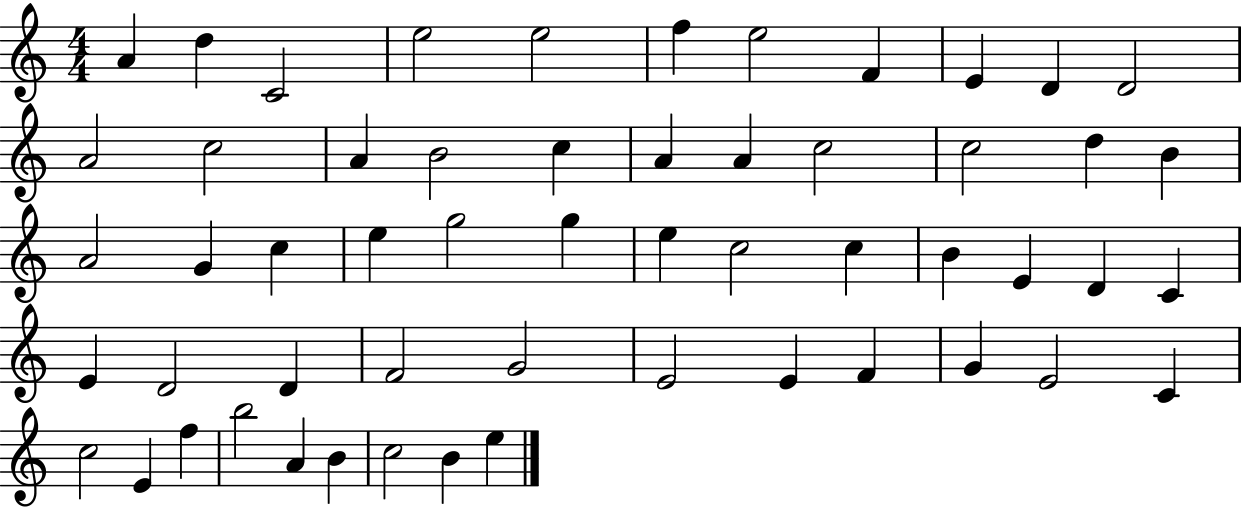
{
  \clef treble
  \numericTimeSignature
  \time 4/4
  \key c \major
  a'4 d''4 c'2 | e''2 e''2 | f''4 e''2 f'4 | e'4 d'4 d'2 | \break a'2 c''2 | a'4 b'2 c''4 | a'4 a'4 c''2 | c''2 d''4 b'4 | \break a'2 g'4 c''4 | e''4 g''2 g''4 | e''4 c''2 c''4 | b'4 e'4 d'4 c'4 | \break e'4 d'2 d'4 | f'2 g'2 | e'2 e'4 f'4 | g'4 e'2 c'4 | \break c''2 e'4 f''4 | b''2 a'4 b'4 | c''2 b'4 e''4 | \bar "|."
}